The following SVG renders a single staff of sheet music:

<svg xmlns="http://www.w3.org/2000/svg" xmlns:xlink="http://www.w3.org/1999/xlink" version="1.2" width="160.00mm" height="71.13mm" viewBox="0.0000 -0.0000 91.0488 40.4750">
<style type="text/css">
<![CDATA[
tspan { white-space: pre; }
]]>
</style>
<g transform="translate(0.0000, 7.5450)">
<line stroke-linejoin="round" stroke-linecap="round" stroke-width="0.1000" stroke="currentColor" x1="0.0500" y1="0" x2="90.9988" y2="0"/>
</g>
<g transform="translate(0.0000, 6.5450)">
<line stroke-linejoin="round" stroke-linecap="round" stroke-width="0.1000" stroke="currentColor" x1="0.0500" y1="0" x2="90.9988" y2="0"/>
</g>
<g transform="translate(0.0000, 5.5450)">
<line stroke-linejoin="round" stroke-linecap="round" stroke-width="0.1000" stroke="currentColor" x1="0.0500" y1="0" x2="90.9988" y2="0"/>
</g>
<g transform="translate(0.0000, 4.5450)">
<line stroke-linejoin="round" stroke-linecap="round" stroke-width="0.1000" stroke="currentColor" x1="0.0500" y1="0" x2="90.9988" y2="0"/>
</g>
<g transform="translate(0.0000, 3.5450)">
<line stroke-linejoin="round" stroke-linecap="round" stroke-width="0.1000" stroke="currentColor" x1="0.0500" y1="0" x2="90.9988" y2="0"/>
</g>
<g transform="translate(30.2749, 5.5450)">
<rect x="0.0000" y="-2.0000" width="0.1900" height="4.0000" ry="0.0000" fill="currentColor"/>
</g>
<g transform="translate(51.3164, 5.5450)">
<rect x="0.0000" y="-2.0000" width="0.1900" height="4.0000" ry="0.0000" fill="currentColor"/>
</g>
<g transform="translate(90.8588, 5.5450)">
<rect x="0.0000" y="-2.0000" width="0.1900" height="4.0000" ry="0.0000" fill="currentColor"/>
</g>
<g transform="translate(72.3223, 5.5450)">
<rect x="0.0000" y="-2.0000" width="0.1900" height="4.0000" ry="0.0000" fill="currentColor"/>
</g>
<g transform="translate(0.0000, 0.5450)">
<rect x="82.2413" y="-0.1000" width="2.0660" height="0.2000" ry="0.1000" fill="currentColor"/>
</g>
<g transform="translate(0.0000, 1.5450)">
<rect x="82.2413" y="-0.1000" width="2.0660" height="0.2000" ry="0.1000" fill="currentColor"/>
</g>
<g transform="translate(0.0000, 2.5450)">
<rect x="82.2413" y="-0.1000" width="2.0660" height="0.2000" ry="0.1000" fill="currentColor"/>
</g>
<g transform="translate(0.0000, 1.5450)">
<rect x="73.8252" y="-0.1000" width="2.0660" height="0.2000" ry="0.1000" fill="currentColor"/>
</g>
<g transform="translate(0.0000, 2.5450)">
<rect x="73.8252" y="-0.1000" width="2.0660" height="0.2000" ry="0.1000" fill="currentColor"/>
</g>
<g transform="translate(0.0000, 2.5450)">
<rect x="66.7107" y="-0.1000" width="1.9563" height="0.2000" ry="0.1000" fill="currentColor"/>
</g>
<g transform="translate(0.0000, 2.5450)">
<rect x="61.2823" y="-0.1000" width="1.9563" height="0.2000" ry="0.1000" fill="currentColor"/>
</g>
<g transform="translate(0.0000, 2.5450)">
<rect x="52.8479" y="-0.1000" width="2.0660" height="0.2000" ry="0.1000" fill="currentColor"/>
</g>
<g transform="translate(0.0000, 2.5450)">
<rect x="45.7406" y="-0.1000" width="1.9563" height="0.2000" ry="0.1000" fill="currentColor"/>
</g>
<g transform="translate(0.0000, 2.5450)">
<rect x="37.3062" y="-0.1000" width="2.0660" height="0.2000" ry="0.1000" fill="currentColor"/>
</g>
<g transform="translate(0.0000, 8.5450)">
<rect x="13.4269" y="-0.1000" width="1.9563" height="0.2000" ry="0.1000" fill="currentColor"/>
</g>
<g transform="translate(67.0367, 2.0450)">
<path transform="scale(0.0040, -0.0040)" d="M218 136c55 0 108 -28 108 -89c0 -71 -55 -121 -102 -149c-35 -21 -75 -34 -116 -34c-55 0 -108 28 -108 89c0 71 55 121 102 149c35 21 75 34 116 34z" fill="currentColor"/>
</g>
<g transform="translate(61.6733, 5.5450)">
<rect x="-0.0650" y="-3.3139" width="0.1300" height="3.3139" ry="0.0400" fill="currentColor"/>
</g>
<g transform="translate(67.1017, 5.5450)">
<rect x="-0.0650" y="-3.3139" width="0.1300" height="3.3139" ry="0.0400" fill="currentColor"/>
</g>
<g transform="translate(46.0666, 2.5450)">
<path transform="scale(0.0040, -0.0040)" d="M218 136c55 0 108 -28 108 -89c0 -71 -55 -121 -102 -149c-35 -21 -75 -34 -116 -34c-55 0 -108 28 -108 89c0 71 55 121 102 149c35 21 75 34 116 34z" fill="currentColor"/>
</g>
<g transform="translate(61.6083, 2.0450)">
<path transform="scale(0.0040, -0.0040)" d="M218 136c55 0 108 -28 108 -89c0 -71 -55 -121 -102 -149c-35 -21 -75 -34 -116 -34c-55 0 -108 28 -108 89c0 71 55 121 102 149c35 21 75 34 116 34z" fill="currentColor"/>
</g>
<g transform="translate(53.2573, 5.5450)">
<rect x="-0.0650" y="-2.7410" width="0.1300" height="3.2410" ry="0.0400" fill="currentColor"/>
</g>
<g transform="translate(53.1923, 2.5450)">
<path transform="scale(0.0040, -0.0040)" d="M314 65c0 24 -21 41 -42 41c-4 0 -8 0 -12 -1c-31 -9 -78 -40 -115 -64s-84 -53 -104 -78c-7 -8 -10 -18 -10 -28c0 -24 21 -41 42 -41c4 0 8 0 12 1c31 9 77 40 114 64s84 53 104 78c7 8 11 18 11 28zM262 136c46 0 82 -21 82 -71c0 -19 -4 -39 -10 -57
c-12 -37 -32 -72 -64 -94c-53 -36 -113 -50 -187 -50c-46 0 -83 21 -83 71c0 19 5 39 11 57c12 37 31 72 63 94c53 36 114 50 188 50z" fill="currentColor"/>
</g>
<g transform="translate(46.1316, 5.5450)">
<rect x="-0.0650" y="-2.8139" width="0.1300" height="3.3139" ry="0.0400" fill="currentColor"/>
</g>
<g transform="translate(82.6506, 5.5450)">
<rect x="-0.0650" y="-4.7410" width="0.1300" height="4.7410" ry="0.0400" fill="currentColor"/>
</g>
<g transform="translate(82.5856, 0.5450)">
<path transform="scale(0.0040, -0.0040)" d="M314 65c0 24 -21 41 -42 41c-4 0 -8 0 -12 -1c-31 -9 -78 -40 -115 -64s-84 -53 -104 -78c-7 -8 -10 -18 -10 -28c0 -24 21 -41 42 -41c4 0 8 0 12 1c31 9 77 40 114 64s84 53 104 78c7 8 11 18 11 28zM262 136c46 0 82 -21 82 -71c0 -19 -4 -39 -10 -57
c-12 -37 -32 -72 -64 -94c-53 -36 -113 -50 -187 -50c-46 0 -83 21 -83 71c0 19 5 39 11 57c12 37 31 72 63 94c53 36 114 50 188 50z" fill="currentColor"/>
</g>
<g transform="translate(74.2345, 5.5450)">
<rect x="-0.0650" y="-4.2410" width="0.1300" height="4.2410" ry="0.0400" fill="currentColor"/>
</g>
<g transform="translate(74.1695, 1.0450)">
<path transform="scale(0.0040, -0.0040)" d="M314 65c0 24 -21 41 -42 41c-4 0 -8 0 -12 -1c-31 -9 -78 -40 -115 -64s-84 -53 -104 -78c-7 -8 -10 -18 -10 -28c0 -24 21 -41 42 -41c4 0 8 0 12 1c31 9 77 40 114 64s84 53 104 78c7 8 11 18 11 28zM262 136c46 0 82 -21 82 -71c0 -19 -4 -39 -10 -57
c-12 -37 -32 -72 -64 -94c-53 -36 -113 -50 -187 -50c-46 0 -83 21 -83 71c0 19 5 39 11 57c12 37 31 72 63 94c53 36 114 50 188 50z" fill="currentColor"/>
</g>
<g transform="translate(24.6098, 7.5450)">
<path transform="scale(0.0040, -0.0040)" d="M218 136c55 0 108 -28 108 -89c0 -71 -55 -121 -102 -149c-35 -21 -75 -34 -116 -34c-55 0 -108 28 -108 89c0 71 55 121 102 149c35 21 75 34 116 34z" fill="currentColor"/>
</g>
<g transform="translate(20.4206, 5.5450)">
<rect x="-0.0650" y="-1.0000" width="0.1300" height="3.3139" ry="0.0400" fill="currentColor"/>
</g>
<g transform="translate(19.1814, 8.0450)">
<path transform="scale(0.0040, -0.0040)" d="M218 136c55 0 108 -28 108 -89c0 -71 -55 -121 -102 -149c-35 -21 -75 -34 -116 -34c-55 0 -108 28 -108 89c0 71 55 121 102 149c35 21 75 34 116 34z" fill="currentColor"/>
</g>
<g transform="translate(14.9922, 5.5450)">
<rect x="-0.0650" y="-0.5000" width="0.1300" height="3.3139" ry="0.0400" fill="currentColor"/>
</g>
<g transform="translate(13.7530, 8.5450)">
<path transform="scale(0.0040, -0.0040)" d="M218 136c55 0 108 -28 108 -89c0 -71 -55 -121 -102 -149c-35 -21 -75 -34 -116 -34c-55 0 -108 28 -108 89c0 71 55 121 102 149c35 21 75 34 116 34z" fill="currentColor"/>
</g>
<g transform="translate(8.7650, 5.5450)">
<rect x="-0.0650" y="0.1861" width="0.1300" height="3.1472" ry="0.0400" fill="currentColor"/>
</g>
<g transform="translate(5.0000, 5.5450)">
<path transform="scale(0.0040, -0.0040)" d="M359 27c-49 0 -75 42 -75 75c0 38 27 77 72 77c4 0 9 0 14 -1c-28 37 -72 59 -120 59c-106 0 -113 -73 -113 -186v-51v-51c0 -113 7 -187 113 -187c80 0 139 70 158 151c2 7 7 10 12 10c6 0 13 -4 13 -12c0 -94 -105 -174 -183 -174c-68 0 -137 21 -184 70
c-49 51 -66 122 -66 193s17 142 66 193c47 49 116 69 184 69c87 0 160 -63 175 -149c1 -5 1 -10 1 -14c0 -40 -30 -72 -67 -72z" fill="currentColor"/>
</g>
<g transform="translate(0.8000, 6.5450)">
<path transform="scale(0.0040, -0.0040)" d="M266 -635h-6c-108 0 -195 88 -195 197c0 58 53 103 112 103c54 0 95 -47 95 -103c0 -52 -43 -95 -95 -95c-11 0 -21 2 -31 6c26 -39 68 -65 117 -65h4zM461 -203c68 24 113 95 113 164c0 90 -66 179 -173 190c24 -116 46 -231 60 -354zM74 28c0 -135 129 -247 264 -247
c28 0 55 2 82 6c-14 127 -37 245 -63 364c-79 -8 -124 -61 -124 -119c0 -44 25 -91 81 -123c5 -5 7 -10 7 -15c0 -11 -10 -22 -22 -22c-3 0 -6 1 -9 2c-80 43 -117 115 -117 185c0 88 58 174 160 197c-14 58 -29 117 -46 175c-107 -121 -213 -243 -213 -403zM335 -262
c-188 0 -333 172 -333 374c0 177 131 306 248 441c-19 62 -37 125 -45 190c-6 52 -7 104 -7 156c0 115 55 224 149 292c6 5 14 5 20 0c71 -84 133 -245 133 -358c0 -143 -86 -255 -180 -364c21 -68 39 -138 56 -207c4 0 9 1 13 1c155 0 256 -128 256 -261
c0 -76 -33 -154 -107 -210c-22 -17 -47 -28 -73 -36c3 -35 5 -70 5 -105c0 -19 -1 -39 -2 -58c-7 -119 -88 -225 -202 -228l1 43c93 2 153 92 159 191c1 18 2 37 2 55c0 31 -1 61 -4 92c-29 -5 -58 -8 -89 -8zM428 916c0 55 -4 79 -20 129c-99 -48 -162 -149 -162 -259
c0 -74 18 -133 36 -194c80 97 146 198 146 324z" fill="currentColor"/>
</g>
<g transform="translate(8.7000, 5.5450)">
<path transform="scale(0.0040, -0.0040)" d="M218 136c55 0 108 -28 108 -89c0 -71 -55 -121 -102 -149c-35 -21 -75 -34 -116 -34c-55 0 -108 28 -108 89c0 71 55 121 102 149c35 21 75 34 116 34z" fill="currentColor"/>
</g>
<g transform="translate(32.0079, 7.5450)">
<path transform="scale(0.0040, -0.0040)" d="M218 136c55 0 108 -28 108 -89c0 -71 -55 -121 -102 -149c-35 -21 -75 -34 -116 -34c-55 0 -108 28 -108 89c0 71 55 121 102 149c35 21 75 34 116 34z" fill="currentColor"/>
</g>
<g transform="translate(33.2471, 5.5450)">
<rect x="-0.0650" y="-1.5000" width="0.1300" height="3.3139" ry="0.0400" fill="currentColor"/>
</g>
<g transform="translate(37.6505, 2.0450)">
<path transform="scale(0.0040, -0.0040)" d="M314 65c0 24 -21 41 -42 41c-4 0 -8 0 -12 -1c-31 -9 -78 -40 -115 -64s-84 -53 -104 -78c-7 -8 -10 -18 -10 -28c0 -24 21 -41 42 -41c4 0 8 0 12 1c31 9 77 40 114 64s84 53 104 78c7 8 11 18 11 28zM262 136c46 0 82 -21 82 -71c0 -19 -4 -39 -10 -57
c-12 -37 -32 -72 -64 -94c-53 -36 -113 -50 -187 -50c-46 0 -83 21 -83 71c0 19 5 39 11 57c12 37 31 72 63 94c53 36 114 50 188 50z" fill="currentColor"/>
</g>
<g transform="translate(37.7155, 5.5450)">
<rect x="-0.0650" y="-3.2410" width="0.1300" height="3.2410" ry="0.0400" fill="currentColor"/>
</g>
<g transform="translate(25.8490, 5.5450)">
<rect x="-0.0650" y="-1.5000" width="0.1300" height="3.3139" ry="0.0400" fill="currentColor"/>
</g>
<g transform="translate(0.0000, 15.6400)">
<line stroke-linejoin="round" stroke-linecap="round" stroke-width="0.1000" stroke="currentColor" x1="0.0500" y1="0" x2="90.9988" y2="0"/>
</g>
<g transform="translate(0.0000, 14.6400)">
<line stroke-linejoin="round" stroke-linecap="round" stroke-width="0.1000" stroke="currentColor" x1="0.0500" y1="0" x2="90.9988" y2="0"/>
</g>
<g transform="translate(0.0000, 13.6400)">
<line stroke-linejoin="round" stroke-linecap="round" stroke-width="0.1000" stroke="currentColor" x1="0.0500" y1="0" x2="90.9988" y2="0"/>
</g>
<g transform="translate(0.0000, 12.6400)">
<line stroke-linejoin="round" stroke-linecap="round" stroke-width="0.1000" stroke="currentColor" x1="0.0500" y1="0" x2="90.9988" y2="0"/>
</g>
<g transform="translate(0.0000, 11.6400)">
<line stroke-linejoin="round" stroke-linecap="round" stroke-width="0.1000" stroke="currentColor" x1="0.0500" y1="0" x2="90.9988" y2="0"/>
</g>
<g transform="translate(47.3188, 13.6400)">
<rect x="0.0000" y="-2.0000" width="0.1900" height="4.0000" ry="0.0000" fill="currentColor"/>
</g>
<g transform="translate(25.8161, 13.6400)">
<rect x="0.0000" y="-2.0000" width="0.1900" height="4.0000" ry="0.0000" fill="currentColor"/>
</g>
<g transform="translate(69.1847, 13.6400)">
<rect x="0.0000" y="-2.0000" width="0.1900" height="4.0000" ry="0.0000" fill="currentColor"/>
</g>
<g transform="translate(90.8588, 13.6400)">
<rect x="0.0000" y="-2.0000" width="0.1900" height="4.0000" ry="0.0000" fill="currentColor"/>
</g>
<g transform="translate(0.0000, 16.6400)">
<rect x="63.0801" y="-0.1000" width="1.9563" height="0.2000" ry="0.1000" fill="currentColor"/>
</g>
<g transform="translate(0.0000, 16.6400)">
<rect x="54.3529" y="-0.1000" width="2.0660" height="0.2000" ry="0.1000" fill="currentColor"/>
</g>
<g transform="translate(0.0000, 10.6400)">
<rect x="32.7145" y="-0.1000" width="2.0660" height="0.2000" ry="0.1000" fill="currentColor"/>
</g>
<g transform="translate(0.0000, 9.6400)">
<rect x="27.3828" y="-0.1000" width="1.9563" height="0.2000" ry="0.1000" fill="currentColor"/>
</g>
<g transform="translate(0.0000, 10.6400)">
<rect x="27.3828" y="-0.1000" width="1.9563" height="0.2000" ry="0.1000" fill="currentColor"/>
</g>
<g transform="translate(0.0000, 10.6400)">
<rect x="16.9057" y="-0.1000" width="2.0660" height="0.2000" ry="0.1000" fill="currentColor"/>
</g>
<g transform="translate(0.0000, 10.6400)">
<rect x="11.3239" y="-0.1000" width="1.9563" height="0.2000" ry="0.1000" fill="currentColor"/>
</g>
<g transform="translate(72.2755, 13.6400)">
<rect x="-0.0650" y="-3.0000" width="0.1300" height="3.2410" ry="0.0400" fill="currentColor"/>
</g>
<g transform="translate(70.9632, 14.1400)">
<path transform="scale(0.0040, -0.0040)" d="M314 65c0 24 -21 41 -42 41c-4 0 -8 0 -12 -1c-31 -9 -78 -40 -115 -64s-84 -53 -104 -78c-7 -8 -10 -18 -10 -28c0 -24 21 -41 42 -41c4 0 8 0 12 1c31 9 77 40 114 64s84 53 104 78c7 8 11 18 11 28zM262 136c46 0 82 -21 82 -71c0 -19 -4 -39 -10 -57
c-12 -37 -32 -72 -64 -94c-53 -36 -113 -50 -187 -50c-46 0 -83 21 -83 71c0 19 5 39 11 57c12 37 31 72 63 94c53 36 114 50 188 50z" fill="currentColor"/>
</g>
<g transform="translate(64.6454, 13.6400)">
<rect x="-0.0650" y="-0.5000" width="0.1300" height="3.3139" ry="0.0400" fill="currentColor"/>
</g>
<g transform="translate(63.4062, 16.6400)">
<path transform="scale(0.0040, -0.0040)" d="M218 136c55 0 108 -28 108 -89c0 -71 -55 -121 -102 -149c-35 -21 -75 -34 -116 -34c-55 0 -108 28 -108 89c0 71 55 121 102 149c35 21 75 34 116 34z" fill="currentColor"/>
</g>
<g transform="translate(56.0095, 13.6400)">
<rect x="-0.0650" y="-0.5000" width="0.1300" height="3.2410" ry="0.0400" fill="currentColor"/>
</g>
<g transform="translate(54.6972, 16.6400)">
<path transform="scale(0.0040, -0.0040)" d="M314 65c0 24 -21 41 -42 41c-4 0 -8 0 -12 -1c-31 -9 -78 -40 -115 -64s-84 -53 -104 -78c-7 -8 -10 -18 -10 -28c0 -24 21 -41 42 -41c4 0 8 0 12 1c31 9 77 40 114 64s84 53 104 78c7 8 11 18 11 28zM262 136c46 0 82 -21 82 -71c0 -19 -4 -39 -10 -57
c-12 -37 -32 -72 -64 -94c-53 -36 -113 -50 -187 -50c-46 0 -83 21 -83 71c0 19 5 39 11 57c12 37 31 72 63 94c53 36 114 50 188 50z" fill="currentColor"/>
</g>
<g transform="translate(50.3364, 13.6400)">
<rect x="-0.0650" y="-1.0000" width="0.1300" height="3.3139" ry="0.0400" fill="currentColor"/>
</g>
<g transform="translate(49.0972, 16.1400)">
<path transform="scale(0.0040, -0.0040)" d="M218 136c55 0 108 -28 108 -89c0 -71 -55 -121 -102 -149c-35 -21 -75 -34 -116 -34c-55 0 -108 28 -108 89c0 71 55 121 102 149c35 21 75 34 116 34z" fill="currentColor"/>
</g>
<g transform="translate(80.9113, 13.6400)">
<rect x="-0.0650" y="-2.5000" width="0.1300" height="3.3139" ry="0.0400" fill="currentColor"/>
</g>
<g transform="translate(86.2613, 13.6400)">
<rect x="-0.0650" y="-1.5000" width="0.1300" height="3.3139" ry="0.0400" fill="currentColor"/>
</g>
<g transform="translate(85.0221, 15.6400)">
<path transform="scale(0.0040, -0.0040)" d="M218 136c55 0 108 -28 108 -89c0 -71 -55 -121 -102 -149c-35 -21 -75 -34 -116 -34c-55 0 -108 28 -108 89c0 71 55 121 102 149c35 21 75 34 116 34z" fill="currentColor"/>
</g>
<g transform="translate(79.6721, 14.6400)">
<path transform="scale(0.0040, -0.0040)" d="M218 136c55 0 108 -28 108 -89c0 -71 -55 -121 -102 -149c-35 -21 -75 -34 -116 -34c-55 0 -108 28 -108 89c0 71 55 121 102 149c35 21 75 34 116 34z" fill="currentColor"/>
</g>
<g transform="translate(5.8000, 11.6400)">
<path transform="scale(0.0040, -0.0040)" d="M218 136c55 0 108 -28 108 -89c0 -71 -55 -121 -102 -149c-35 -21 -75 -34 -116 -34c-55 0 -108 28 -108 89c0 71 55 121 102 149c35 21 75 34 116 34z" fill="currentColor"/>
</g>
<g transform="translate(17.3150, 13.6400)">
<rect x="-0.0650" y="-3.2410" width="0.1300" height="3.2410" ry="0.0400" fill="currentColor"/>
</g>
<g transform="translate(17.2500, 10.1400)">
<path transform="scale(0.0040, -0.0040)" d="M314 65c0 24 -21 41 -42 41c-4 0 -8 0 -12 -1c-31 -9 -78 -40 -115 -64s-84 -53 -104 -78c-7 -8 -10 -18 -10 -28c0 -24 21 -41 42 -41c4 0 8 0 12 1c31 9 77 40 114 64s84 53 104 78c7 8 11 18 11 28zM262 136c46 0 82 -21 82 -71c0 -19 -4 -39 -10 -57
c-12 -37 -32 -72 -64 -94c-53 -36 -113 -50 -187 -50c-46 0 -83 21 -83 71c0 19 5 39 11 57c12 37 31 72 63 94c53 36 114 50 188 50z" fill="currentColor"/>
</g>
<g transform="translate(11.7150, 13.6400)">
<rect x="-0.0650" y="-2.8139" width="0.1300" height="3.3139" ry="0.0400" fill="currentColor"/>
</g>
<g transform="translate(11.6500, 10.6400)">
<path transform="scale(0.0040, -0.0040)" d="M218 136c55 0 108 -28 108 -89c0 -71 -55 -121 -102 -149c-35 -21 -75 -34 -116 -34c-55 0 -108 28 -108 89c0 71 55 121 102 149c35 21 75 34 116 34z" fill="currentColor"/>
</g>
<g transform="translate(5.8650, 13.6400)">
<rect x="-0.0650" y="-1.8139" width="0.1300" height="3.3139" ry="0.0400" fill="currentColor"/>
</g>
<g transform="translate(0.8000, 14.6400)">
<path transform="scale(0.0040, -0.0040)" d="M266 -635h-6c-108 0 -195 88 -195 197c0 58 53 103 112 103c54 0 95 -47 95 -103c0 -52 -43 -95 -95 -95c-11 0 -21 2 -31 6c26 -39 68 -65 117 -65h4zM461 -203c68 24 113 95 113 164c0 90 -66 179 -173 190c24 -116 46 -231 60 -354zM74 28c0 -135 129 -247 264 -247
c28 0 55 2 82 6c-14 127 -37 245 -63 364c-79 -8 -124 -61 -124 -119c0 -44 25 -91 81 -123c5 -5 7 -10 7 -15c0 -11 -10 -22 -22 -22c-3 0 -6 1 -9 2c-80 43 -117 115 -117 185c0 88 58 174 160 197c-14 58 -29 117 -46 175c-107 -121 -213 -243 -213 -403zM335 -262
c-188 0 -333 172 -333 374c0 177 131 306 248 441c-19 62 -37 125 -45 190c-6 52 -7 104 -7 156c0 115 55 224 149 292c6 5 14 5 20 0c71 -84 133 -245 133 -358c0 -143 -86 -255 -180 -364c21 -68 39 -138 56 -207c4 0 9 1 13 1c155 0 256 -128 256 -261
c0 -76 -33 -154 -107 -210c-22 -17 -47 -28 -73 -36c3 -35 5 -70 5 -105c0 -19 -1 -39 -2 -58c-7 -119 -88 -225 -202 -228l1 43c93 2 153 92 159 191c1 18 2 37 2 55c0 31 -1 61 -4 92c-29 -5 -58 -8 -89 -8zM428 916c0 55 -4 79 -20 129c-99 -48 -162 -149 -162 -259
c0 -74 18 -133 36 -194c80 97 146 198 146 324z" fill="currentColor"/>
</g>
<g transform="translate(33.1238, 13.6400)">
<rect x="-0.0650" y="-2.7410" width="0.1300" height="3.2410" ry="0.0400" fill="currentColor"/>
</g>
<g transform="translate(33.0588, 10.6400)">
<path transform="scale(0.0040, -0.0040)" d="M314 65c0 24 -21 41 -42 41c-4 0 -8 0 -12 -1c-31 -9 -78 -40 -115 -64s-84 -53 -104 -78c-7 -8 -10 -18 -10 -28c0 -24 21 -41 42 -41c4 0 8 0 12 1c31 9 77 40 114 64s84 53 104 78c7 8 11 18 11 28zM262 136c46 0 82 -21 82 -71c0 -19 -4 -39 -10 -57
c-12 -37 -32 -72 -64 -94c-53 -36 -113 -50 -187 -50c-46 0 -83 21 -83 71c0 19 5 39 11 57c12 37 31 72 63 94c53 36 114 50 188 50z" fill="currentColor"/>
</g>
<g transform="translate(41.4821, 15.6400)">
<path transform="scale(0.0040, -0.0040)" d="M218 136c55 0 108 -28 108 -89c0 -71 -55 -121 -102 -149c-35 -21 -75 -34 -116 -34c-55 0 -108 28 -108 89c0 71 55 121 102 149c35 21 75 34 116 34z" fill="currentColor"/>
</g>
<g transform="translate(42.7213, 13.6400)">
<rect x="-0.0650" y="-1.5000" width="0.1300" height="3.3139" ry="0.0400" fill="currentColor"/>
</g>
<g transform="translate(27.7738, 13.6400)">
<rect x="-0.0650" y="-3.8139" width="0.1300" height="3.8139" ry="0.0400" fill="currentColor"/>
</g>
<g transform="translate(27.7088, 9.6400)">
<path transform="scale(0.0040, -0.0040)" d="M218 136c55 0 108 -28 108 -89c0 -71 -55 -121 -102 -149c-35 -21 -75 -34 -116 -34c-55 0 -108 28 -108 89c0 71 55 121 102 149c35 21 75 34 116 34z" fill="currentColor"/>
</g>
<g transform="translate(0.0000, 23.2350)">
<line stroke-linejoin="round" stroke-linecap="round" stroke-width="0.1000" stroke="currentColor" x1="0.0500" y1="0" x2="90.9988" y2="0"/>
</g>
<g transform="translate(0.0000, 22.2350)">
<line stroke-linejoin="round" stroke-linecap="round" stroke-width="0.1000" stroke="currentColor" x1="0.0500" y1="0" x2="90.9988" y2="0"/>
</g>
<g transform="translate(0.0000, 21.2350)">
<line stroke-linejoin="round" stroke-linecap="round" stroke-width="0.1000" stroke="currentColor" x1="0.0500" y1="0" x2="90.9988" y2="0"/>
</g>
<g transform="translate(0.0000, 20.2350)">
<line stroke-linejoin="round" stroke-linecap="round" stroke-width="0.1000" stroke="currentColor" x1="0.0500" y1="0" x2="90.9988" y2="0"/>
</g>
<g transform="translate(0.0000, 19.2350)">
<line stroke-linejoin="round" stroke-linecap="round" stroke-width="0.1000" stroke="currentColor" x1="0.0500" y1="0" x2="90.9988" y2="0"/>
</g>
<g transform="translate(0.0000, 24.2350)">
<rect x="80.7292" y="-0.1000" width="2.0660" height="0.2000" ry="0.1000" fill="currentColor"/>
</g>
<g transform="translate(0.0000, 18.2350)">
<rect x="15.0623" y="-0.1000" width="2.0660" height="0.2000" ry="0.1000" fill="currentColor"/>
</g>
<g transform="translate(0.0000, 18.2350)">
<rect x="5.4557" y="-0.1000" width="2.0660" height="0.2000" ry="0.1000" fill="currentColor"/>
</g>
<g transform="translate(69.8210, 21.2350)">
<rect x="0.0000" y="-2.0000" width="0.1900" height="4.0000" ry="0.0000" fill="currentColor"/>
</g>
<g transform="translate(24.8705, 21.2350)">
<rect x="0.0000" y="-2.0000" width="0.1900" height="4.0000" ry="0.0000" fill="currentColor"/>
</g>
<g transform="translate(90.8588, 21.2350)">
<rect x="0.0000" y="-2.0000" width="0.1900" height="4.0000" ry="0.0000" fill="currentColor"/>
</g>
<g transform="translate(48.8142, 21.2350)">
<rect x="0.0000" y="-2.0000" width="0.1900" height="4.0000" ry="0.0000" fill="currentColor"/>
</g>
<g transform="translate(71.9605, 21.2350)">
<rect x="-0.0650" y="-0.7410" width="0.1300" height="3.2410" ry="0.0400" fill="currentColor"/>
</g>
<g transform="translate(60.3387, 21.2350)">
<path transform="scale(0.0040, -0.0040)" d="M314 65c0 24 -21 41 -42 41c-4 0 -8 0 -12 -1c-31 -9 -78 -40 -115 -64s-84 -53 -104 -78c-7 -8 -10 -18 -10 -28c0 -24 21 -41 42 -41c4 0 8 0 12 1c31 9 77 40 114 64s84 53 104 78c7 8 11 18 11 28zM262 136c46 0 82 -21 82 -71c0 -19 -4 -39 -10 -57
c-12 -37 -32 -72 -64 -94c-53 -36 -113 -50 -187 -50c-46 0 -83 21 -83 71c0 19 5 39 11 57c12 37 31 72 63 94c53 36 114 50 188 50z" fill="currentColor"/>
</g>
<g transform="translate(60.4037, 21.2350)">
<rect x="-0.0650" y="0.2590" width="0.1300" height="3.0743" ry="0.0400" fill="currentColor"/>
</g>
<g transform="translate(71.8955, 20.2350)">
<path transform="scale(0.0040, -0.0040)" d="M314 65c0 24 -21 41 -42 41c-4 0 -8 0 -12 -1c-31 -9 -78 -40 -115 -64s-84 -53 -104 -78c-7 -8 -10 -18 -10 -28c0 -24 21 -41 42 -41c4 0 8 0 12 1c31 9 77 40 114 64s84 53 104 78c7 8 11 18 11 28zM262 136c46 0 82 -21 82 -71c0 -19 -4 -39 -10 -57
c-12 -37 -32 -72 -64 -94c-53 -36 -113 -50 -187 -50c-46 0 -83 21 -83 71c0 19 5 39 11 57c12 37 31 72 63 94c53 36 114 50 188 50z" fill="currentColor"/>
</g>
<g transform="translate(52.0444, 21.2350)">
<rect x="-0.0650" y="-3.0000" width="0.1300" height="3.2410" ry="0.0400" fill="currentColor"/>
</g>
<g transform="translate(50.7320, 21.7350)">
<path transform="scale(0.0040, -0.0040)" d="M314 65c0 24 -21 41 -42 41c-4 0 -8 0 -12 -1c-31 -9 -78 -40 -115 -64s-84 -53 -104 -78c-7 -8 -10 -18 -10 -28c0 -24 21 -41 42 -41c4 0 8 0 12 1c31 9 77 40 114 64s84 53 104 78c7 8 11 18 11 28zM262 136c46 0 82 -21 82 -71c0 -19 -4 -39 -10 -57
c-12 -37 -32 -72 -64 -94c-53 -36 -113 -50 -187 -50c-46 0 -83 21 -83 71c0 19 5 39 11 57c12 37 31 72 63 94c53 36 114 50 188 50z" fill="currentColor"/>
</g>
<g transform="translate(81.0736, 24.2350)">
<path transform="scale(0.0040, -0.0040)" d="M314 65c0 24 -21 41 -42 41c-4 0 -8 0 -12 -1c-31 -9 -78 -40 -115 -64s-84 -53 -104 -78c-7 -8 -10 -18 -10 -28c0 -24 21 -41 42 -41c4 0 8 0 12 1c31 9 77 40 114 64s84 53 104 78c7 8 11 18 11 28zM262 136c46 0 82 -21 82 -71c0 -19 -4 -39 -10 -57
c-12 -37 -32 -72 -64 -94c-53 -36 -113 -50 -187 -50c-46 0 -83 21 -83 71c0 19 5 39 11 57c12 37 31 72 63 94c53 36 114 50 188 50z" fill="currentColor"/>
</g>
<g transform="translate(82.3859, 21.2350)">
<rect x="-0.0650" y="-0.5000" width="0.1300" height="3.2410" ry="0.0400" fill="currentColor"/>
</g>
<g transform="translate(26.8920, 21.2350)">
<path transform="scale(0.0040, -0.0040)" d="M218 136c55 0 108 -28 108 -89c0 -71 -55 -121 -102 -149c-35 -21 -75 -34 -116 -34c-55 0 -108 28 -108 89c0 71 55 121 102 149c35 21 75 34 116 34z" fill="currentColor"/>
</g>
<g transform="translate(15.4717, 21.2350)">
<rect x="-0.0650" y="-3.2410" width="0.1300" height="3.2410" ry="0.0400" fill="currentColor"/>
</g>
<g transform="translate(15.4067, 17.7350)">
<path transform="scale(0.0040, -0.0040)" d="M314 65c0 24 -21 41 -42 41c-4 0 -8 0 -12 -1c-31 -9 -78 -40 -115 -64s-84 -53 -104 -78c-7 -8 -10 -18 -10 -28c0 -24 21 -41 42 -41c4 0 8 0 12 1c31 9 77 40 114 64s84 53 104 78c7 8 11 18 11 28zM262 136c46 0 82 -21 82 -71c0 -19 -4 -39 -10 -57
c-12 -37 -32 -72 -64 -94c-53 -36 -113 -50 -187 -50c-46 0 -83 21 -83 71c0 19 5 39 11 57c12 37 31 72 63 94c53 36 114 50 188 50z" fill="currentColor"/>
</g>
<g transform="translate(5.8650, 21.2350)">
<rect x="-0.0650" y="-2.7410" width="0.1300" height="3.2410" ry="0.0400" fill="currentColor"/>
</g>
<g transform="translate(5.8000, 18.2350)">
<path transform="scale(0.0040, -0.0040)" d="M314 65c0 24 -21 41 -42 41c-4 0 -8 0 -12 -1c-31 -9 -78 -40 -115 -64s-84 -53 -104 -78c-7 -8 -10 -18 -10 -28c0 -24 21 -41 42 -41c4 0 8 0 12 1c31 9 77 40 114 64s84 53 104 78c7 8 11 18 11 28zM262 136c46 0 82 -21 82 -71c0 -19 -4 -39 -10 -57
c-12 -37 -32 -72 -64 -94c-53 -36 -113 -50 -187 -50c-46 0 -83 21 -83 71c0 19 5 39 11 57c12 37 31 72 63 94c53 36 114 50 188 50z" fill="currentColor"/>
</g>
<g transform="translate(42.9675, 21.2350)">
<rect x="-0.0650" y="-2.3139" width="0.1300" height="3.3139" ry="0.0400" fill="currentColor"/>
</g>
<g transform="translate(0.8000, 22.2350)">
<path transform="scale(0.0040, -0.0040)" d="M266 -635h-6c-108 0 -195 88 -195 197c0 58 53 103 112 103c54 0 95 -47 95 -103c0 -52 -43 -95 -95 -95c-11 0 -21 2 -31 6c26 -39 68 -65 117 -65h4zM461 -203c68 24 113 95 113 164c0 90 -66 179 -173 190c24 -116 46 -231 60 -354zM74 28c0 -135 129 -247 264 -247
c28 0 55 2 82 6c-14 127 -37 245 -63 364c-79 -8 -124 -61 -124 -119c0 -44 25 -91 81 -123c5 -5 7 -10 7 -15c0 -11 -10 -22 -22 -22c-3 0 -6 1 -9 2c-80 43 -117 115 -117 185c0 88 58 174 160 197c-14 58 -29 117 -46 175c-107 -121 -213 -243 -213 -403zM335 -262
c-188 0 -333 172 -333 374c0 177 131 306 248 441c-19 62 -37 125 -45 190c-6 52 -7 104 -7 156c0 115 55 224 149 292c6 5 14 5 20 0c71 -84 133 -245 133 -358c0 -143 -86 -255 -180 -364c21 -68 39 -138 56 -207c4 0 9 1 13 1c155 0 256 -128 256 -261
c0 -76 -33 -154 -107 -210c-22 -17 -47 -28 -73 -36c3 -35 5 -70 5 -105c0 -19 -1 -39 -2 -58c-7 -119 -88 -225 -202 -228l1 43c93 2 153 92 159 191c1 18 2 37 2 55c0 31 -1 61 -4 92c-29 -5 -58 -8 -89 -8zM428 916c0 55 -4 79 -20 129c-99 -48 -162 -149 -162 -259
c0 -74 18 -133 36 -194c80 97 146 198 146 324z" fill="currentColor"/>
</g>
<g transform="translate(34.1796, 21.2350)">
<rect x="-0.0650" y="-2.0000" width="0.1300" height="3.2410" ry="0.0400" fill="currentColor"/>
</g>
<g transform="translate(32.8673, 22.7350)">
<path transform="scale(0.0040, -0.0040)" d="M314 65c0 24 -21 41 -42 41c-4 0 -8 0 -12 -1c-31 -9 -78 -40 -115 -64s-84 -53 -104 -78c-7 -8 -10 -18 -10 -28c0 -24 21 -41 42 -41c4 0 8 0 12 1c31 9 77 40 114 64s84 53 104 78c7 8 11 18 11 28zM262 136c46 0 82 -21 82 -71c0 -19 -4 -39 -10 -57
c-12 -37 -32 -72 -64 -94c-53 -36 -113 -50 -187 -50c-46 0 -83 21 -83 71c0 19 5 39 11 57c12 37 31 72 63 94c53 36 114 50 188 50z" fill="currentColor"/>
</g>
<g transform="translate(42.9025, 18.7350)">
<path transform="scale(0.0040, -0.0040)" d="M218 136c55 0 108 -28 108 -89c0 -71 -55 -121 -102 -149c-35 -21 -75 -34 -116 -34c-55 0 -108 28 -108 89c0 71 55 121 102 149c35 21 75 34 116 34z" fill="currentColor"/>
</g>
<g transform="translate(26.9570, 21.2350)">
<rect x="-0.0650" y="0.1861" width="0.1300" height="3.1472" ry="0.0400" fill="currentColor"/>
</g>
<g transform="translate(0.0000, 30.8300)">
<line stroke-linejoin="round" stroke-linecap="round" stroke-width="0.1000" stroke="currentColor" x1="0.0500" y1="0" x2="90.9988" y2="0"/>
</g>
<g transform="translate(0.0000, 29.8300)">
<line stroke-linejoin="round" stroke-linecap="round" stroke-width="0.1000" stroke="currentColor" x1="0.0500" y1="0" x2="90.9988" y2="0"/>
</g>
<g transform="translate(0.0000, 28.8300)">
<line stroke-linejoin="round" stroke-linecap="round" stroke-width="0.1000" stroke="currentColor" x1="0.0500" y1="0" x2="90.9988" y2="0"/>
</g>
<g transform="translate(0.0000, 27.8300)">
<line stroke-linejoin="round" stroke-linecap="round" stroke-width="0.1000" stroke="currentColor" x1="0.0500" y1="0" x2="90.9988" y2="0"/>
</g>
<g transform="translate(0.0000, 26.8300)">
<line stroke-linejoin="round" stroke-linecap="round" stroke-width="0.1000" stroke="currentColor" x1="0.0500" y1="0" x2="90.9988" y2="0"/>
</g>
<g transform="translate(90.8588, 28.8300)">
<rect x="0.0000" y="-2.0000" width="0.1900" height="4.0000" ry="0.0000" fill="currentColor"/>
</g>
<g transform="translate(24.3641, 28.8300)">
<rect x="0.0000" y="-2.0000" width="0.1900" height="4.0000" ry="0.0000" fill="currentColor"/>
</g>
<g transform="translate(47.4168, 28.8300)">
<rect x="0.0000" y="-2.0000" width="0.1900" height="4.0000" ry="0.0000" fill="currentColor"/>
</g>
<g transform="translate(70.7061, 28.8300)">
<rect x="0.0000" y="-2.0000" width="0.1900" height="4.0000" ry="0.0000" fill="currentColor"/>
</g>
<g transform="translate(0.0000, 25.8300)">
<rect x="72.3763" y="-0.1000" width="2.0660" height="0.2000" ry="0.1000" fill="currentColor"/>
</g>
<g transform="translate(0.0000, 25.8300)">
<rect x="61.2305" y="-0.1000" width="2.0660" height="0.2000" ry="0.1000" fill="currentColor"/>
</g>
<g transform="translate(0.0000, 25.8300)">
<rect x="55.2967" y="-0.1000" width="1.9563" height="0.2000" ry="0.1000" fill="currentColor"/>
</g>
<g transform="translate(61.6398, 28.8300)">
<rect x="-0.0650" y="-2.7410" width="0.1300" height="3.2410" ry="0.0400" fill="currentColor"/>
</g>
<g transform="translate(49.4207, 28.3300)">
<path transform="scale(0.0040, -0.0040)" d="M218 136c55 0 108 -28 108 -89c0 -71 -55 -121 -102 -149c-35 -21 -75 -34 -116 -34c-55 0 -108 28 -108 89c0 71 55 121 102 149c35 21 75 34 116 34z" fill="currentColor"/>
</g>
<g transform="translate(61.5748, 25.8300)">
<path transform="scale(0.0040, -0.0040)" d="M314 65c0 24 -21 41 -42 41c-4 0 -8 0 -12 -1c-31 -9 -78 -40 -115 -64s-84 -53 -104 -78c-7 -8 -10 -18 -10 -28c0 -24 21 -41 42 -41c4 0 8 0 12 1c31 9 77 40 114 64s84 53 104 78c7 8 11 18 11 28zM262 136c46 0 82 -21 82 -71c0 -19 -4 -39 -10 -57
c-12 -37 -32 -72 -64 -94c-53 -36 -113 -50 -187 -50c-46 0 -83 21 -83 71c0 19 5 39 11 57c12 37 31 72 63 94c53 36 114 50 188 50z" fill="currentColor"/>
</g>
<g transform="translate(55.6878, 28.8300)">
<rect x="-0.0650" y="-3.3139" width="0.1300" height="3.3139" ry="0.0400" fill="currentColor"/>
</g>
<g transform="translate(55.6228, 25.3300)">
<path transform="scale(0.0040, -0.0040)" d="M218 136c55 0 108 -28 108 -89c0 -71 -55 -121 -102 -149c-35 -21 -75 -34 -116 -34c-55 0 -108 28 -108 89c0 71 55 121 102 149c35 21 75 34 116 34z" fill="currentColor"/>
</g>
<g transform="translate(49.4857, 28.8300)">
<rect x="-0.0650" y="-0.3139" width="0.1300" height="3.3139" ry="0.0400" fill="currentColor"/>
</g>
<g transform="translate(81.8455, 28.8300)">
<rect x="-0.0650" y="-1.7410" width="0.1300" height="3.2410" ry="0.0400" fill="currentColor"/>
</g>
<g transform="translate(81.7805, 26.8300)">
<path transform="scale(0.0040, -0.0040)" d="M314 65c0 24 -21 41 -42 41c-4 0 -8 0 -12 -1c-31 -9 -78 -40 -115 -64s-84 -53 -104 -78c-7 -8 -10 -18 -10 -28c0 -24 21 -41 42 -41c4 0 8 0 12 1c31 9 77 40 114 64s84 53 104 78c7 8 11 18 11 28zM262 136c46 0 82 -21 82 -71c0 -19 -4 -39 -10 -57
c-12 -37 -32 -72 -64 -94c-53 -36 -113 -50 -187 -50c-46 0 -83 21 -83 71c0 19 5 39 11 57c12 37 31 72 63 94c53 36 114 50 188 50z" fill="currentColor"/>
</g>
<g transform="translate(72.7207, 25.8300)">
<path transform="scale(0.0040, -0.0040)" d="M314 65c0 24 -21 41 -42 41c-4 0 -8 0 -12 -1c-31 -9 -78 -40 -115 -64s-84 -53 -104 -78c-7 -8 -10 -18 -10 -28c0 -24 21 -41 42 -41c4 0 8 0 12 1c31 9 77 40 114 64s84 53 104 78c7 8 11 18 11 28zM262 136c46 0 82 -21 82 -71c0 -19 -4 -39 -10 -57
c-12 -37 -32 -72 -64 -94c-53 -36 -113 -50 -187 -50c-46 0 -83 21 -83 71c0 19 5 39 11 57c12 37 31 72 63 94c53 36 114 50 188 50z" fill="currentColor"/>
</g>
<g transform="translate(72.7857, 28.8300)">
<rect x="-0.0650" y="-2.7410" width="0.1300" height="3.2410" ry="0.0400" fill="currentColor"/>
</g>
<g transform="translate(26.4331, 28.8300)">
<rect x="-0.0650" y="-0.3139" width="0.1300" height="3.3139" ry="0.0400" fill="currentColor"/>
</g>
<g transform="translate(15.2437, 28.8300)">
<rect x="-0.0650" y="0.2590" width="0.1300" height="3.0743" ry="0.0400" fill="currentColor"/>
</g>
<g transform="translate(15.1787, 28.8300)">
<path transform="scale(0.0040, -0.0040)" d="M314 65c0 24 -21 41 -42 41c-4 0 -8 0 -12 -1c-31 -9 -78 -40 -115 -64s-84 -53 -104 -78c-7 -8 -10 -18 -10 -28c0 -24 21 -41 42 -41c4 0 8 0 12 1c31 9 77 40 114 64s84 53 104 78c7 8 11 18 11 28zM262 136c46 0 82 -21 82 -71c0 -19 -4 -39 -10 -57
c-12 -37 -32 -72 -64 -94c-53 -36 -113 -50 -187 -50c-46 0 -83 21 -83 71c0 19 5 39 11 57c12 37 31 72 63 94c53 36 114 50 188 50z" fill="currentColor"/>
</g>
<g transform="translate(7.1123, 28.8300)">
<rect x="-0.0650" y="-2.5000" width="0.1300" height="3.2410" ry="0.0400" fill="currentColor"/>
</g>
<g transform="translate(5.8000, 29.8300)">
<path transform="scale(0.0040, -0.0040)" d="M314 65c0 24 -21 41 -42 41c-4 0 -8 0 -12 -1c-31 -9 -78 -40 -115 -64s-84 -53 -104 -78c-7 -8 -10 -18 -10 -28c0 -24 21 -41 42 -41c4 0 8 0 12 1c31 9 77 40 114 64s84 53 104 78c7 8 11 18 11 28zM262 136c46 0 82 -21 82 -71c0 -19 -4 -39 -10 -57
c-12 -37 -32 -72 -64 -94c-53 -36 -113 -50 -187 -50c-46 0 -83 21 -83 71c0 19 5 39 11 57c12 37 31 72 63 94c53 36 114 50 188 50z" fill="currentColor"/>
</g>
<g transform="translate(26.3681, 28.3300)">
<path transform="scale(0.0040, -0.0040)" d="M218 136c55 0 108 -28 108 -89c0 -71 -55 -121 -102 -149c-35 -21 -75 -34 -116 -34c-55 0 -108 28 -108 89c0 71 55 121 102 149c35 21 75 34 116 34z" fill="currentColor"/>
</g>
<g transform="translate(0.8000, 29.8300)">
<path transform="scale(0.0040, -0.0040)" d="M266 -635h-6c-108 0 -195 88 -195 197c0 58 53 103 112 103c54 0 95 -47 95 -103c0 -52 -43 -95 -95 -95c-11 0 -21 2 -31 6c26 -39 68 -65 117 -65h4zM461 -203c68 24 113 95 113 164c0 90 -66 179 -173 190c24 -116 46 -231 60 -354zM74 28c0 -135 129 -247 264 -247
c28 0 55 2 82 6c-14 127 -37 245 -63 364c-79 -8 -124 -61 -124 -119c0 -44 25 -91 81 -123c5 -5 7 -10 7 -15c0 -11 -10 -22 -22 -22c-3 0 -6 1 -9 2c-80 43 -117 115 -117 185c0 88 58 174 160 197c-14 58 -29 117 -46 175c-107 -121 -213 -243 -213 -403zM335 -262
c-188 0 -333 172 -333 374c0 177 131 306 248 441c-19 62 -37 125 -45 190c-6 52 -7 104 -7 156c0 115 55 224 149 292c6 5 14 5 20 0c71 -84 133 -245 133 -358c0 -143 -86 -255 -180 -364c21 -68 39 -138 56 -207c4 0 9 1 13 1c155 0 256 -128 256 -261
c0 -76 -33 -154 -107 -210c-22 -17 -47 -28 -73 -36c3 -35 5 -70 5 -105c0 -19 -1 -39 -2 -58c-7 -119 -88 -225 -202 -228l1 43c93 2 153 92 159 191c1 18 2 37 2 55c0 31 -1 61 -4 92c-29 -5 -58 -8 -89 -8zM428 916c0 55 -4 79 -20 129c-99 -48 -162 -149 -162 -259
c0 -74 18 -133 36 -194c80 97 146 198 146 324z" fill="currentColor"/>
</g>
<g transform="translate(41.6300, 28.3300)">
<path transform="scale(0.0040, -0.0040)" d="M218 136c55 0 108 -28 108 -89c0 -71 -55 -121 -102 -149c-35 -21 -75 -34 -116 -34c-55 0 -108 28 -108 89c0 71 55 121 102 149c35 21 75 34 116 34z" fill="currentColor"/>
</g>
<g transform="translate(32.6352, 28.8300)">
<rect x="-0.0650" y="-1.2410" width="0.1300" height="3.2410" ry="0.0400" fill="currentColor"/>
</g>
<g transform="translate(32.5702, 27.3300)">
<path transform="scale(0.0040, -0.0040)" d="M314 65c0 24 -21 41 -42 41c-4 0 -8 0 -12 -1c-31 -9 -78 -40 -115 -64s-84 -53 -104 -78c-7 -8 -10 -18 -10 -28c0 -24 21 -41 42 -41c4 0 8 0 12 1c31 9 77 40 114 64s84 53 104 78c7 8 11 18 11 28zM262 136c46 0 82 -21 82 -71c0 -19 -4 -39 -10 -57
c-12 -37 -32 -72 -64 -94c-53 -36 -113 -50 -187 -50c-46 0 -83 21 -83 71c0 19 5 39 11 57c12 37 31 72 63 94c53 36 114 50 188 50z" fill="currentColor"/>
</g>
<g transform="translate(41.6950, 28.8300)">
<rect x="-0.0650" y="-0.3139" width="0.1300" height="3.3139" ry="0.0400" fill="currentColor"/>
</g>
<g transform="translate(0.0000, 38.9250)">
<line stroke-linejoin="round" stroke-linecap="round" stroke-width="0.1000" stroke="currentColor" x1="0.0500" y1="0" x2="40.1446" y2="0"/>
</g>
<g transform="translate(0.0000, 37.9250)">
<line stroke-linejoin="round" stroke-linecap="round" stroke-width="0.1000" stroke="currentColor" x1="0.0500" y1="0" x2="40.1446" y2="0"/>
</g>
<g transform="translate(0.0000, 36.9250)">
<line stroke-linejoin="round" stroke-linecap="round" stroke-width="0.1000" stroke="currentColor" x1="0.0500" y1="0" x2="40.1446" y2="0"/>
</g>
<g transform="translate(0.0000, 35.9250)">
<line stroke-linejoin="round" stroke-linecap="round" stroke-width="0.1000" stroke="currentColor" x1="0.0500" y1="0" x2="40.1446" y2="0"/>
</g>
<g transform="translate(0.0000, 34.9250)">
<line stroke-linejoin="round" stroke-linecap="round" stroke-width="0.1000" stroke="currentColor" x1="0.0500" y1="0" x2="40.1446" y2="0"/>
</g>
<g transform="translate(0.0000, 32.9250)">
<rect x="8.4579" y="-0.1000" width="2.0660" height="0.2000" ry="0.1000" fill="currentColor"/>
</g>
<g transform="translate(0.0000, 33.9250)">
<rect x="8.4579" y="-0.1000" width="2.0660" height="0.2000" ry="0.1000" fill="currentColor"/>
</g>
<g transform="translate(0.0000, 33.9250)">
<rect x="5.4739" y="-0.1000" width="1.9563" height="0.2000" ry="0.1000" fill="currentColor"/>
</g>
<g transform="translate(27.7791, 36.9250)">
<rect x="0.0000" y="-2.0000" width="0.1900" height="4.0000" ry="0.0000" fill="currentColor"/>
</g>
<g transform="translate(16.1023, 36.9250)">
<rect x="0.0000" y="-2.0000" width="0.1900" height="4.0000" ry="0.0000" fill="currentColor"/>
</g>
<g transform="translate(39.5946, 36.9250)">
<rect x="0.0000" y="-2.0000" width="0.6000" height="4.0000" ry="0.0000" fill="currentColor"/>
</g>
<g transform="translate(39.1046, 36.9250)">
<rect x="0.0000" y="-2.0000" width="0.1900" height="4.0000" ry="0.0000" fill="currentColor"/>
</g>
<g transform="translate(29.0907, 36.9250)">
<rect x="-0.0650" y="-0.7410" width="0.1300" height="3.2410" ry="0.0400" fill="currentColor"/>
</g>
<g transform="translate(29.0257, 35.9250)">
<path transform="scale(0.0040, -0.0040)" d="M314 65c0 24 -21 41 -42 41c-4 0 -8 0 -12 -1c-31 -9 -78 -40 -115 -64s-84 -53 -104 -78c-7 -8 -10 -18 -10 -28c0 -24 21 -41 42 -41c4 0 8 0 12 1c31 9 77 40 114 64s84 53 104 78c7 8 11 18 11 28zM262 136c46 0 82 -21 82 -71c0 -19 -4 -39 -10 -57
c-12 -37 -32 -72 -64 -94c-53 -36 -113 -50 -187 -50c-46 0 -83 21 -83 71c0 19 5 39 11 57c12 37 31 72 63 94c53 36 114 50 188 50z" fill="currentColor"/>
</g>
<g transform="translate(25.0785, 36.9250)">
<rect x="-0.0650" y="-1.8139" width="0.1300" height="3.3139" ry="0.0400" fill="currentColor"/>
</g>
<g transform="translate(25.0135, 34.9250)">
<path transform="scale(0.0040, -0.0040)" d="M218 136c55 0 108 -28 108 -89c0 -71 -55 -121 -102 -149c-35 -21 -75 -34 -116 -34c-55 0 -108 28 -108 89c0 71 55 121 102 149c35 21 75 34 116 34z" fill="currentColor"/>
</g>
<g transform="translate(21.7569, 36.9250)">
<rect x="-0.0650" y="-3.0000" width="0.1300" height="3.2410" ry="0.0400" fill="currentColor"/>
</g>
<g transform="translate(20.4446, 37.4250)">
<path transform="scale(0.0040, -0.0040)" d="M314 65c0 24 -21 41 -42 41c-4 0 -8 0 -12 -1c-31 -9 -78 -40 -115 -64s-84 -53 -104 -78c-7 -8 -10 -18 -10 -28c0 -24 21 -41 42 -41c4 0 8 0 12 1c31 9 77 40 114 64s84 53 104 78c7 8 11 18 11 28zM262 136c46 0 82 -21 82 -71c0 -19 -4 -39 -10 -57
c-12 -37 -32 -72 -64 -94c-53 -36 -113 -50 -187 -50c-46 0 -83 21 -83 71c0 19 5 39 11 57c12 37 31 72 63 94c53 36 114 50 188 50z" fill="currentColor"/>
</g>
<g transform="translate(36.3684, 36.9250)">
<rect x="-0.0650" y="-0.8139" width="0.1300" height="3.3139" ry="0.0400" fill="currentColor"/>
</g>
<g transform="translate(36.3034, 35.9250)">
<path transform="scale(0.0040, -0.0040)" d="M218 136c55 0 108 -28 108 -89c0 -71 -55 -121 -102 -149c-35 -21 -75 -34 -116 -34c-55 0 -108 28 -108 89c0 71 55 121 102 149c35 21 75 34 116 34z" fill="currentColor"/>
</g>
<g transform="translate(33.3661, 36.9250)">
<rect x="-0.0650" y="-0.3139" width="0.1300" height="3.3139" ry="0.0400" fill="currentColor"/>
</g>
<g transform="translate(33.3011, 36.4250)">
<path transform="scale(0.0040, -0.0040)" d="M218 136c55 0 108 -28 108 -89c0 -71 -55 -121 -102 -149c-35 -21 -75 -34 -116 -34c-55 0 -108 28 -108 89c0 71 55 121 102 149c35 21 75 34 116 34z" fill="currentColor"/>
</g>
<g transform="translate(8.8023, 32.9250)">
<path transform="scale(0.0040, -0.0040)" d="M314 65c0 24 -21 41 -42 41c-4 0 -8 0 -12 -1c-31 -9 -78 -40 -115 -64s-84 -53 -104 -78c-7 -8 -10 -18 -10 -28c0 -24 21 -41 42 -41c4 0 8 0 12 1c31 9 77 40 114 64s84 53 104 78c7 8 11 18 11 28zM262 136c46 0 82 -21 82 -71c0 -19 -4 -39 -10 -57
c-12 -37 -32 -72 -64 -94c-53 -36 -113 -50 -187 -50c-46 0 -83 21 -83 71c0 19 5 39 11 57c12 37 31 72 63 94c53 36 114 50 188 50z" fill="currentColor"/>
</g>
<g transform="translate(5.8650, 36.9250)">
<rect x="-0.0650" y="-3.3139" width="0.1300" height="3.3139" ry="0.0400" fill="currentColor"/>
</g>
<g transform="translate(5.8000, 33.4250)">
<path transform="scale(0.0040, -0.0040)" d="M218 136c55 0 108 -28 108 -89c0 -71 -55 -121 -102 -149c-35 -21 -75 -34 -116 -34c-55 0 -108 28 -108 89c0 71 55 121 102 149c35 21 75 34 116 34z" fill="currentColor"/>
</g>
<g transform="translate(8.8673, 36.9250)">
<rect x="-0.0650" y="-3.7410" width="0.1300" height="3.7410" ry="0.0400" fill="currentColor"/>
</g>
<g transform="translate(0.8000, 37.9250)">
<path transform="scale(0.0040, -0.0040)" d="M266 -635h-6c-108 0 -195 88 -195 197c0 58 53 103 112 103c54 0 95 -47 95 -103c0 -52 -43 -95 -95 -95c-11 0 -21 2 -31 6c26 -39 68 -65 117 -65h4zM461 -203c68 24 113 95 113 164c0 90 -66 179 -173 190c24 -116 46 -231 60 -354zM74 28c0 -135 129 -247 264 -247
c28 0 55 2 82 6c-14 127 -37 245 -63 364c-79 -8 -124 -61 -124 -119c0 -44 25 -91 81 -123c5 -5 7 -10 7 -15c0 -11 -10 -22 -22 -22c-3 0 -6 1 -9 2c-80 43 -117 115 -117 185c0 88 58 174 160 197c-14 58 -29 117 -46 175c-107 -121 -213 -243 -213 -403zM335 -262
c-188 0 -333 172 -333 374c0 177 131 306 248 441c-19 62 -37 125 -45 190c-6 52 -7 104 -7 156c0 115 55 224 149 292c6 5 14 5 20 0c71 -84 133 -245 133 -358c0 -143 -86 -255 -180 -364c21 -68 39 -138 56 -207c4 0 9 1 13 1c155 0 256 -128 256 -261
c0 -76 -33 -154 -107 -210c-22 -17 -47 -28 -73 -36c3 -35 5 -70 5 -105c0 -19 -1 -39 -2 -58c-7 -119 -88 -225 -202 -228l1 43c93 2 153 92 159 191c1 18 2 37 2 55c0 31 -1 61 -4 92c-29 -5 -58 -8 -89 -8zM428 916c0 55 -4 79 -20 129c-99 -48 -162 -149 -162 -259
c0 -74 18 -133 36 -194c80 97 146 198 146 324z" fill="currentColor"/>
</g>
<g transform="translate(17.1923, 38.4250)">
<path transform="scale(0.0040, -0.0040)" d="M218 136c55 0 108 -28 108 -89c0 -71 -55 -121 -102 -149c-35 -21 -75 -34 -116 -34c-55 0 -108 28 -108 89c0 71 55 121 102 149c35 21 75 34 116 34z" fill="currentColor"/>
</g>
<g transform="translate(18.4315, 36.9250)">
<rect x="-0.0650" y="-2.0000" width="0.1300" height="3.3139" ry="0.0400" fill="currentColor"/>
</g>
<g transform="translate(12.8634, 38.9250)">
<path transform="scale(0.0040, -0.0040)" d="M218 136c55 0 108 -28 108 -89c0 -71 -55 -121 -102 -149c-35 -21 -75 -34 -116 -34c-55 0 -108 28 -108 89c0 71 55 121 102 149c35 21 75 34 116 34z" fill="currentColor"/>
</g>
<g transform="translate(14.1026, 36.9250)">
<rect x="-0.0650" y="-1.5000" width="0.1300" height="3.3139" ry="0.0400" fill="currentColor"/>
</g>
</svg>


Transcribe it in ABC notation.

X:1
T:
M:C
L:1/8
K:C
B2 C2 D2 E2 | E2 b4 a2 | a4 b2 b2 | d'4 e'4 |
f2 a2 b4 | c'2 a4 E2 | D2 C4 C2 | A4 G2 E2 |
a4 b4 | B2 F4 g2 | A4 B4 | d4 C4 |
G4 B4 | c2 e4 c2 | c2 b2 a4 | a4 f4 |
b2 c'4 E2 | F2 A4 f2 | d4 c2 d2 |]